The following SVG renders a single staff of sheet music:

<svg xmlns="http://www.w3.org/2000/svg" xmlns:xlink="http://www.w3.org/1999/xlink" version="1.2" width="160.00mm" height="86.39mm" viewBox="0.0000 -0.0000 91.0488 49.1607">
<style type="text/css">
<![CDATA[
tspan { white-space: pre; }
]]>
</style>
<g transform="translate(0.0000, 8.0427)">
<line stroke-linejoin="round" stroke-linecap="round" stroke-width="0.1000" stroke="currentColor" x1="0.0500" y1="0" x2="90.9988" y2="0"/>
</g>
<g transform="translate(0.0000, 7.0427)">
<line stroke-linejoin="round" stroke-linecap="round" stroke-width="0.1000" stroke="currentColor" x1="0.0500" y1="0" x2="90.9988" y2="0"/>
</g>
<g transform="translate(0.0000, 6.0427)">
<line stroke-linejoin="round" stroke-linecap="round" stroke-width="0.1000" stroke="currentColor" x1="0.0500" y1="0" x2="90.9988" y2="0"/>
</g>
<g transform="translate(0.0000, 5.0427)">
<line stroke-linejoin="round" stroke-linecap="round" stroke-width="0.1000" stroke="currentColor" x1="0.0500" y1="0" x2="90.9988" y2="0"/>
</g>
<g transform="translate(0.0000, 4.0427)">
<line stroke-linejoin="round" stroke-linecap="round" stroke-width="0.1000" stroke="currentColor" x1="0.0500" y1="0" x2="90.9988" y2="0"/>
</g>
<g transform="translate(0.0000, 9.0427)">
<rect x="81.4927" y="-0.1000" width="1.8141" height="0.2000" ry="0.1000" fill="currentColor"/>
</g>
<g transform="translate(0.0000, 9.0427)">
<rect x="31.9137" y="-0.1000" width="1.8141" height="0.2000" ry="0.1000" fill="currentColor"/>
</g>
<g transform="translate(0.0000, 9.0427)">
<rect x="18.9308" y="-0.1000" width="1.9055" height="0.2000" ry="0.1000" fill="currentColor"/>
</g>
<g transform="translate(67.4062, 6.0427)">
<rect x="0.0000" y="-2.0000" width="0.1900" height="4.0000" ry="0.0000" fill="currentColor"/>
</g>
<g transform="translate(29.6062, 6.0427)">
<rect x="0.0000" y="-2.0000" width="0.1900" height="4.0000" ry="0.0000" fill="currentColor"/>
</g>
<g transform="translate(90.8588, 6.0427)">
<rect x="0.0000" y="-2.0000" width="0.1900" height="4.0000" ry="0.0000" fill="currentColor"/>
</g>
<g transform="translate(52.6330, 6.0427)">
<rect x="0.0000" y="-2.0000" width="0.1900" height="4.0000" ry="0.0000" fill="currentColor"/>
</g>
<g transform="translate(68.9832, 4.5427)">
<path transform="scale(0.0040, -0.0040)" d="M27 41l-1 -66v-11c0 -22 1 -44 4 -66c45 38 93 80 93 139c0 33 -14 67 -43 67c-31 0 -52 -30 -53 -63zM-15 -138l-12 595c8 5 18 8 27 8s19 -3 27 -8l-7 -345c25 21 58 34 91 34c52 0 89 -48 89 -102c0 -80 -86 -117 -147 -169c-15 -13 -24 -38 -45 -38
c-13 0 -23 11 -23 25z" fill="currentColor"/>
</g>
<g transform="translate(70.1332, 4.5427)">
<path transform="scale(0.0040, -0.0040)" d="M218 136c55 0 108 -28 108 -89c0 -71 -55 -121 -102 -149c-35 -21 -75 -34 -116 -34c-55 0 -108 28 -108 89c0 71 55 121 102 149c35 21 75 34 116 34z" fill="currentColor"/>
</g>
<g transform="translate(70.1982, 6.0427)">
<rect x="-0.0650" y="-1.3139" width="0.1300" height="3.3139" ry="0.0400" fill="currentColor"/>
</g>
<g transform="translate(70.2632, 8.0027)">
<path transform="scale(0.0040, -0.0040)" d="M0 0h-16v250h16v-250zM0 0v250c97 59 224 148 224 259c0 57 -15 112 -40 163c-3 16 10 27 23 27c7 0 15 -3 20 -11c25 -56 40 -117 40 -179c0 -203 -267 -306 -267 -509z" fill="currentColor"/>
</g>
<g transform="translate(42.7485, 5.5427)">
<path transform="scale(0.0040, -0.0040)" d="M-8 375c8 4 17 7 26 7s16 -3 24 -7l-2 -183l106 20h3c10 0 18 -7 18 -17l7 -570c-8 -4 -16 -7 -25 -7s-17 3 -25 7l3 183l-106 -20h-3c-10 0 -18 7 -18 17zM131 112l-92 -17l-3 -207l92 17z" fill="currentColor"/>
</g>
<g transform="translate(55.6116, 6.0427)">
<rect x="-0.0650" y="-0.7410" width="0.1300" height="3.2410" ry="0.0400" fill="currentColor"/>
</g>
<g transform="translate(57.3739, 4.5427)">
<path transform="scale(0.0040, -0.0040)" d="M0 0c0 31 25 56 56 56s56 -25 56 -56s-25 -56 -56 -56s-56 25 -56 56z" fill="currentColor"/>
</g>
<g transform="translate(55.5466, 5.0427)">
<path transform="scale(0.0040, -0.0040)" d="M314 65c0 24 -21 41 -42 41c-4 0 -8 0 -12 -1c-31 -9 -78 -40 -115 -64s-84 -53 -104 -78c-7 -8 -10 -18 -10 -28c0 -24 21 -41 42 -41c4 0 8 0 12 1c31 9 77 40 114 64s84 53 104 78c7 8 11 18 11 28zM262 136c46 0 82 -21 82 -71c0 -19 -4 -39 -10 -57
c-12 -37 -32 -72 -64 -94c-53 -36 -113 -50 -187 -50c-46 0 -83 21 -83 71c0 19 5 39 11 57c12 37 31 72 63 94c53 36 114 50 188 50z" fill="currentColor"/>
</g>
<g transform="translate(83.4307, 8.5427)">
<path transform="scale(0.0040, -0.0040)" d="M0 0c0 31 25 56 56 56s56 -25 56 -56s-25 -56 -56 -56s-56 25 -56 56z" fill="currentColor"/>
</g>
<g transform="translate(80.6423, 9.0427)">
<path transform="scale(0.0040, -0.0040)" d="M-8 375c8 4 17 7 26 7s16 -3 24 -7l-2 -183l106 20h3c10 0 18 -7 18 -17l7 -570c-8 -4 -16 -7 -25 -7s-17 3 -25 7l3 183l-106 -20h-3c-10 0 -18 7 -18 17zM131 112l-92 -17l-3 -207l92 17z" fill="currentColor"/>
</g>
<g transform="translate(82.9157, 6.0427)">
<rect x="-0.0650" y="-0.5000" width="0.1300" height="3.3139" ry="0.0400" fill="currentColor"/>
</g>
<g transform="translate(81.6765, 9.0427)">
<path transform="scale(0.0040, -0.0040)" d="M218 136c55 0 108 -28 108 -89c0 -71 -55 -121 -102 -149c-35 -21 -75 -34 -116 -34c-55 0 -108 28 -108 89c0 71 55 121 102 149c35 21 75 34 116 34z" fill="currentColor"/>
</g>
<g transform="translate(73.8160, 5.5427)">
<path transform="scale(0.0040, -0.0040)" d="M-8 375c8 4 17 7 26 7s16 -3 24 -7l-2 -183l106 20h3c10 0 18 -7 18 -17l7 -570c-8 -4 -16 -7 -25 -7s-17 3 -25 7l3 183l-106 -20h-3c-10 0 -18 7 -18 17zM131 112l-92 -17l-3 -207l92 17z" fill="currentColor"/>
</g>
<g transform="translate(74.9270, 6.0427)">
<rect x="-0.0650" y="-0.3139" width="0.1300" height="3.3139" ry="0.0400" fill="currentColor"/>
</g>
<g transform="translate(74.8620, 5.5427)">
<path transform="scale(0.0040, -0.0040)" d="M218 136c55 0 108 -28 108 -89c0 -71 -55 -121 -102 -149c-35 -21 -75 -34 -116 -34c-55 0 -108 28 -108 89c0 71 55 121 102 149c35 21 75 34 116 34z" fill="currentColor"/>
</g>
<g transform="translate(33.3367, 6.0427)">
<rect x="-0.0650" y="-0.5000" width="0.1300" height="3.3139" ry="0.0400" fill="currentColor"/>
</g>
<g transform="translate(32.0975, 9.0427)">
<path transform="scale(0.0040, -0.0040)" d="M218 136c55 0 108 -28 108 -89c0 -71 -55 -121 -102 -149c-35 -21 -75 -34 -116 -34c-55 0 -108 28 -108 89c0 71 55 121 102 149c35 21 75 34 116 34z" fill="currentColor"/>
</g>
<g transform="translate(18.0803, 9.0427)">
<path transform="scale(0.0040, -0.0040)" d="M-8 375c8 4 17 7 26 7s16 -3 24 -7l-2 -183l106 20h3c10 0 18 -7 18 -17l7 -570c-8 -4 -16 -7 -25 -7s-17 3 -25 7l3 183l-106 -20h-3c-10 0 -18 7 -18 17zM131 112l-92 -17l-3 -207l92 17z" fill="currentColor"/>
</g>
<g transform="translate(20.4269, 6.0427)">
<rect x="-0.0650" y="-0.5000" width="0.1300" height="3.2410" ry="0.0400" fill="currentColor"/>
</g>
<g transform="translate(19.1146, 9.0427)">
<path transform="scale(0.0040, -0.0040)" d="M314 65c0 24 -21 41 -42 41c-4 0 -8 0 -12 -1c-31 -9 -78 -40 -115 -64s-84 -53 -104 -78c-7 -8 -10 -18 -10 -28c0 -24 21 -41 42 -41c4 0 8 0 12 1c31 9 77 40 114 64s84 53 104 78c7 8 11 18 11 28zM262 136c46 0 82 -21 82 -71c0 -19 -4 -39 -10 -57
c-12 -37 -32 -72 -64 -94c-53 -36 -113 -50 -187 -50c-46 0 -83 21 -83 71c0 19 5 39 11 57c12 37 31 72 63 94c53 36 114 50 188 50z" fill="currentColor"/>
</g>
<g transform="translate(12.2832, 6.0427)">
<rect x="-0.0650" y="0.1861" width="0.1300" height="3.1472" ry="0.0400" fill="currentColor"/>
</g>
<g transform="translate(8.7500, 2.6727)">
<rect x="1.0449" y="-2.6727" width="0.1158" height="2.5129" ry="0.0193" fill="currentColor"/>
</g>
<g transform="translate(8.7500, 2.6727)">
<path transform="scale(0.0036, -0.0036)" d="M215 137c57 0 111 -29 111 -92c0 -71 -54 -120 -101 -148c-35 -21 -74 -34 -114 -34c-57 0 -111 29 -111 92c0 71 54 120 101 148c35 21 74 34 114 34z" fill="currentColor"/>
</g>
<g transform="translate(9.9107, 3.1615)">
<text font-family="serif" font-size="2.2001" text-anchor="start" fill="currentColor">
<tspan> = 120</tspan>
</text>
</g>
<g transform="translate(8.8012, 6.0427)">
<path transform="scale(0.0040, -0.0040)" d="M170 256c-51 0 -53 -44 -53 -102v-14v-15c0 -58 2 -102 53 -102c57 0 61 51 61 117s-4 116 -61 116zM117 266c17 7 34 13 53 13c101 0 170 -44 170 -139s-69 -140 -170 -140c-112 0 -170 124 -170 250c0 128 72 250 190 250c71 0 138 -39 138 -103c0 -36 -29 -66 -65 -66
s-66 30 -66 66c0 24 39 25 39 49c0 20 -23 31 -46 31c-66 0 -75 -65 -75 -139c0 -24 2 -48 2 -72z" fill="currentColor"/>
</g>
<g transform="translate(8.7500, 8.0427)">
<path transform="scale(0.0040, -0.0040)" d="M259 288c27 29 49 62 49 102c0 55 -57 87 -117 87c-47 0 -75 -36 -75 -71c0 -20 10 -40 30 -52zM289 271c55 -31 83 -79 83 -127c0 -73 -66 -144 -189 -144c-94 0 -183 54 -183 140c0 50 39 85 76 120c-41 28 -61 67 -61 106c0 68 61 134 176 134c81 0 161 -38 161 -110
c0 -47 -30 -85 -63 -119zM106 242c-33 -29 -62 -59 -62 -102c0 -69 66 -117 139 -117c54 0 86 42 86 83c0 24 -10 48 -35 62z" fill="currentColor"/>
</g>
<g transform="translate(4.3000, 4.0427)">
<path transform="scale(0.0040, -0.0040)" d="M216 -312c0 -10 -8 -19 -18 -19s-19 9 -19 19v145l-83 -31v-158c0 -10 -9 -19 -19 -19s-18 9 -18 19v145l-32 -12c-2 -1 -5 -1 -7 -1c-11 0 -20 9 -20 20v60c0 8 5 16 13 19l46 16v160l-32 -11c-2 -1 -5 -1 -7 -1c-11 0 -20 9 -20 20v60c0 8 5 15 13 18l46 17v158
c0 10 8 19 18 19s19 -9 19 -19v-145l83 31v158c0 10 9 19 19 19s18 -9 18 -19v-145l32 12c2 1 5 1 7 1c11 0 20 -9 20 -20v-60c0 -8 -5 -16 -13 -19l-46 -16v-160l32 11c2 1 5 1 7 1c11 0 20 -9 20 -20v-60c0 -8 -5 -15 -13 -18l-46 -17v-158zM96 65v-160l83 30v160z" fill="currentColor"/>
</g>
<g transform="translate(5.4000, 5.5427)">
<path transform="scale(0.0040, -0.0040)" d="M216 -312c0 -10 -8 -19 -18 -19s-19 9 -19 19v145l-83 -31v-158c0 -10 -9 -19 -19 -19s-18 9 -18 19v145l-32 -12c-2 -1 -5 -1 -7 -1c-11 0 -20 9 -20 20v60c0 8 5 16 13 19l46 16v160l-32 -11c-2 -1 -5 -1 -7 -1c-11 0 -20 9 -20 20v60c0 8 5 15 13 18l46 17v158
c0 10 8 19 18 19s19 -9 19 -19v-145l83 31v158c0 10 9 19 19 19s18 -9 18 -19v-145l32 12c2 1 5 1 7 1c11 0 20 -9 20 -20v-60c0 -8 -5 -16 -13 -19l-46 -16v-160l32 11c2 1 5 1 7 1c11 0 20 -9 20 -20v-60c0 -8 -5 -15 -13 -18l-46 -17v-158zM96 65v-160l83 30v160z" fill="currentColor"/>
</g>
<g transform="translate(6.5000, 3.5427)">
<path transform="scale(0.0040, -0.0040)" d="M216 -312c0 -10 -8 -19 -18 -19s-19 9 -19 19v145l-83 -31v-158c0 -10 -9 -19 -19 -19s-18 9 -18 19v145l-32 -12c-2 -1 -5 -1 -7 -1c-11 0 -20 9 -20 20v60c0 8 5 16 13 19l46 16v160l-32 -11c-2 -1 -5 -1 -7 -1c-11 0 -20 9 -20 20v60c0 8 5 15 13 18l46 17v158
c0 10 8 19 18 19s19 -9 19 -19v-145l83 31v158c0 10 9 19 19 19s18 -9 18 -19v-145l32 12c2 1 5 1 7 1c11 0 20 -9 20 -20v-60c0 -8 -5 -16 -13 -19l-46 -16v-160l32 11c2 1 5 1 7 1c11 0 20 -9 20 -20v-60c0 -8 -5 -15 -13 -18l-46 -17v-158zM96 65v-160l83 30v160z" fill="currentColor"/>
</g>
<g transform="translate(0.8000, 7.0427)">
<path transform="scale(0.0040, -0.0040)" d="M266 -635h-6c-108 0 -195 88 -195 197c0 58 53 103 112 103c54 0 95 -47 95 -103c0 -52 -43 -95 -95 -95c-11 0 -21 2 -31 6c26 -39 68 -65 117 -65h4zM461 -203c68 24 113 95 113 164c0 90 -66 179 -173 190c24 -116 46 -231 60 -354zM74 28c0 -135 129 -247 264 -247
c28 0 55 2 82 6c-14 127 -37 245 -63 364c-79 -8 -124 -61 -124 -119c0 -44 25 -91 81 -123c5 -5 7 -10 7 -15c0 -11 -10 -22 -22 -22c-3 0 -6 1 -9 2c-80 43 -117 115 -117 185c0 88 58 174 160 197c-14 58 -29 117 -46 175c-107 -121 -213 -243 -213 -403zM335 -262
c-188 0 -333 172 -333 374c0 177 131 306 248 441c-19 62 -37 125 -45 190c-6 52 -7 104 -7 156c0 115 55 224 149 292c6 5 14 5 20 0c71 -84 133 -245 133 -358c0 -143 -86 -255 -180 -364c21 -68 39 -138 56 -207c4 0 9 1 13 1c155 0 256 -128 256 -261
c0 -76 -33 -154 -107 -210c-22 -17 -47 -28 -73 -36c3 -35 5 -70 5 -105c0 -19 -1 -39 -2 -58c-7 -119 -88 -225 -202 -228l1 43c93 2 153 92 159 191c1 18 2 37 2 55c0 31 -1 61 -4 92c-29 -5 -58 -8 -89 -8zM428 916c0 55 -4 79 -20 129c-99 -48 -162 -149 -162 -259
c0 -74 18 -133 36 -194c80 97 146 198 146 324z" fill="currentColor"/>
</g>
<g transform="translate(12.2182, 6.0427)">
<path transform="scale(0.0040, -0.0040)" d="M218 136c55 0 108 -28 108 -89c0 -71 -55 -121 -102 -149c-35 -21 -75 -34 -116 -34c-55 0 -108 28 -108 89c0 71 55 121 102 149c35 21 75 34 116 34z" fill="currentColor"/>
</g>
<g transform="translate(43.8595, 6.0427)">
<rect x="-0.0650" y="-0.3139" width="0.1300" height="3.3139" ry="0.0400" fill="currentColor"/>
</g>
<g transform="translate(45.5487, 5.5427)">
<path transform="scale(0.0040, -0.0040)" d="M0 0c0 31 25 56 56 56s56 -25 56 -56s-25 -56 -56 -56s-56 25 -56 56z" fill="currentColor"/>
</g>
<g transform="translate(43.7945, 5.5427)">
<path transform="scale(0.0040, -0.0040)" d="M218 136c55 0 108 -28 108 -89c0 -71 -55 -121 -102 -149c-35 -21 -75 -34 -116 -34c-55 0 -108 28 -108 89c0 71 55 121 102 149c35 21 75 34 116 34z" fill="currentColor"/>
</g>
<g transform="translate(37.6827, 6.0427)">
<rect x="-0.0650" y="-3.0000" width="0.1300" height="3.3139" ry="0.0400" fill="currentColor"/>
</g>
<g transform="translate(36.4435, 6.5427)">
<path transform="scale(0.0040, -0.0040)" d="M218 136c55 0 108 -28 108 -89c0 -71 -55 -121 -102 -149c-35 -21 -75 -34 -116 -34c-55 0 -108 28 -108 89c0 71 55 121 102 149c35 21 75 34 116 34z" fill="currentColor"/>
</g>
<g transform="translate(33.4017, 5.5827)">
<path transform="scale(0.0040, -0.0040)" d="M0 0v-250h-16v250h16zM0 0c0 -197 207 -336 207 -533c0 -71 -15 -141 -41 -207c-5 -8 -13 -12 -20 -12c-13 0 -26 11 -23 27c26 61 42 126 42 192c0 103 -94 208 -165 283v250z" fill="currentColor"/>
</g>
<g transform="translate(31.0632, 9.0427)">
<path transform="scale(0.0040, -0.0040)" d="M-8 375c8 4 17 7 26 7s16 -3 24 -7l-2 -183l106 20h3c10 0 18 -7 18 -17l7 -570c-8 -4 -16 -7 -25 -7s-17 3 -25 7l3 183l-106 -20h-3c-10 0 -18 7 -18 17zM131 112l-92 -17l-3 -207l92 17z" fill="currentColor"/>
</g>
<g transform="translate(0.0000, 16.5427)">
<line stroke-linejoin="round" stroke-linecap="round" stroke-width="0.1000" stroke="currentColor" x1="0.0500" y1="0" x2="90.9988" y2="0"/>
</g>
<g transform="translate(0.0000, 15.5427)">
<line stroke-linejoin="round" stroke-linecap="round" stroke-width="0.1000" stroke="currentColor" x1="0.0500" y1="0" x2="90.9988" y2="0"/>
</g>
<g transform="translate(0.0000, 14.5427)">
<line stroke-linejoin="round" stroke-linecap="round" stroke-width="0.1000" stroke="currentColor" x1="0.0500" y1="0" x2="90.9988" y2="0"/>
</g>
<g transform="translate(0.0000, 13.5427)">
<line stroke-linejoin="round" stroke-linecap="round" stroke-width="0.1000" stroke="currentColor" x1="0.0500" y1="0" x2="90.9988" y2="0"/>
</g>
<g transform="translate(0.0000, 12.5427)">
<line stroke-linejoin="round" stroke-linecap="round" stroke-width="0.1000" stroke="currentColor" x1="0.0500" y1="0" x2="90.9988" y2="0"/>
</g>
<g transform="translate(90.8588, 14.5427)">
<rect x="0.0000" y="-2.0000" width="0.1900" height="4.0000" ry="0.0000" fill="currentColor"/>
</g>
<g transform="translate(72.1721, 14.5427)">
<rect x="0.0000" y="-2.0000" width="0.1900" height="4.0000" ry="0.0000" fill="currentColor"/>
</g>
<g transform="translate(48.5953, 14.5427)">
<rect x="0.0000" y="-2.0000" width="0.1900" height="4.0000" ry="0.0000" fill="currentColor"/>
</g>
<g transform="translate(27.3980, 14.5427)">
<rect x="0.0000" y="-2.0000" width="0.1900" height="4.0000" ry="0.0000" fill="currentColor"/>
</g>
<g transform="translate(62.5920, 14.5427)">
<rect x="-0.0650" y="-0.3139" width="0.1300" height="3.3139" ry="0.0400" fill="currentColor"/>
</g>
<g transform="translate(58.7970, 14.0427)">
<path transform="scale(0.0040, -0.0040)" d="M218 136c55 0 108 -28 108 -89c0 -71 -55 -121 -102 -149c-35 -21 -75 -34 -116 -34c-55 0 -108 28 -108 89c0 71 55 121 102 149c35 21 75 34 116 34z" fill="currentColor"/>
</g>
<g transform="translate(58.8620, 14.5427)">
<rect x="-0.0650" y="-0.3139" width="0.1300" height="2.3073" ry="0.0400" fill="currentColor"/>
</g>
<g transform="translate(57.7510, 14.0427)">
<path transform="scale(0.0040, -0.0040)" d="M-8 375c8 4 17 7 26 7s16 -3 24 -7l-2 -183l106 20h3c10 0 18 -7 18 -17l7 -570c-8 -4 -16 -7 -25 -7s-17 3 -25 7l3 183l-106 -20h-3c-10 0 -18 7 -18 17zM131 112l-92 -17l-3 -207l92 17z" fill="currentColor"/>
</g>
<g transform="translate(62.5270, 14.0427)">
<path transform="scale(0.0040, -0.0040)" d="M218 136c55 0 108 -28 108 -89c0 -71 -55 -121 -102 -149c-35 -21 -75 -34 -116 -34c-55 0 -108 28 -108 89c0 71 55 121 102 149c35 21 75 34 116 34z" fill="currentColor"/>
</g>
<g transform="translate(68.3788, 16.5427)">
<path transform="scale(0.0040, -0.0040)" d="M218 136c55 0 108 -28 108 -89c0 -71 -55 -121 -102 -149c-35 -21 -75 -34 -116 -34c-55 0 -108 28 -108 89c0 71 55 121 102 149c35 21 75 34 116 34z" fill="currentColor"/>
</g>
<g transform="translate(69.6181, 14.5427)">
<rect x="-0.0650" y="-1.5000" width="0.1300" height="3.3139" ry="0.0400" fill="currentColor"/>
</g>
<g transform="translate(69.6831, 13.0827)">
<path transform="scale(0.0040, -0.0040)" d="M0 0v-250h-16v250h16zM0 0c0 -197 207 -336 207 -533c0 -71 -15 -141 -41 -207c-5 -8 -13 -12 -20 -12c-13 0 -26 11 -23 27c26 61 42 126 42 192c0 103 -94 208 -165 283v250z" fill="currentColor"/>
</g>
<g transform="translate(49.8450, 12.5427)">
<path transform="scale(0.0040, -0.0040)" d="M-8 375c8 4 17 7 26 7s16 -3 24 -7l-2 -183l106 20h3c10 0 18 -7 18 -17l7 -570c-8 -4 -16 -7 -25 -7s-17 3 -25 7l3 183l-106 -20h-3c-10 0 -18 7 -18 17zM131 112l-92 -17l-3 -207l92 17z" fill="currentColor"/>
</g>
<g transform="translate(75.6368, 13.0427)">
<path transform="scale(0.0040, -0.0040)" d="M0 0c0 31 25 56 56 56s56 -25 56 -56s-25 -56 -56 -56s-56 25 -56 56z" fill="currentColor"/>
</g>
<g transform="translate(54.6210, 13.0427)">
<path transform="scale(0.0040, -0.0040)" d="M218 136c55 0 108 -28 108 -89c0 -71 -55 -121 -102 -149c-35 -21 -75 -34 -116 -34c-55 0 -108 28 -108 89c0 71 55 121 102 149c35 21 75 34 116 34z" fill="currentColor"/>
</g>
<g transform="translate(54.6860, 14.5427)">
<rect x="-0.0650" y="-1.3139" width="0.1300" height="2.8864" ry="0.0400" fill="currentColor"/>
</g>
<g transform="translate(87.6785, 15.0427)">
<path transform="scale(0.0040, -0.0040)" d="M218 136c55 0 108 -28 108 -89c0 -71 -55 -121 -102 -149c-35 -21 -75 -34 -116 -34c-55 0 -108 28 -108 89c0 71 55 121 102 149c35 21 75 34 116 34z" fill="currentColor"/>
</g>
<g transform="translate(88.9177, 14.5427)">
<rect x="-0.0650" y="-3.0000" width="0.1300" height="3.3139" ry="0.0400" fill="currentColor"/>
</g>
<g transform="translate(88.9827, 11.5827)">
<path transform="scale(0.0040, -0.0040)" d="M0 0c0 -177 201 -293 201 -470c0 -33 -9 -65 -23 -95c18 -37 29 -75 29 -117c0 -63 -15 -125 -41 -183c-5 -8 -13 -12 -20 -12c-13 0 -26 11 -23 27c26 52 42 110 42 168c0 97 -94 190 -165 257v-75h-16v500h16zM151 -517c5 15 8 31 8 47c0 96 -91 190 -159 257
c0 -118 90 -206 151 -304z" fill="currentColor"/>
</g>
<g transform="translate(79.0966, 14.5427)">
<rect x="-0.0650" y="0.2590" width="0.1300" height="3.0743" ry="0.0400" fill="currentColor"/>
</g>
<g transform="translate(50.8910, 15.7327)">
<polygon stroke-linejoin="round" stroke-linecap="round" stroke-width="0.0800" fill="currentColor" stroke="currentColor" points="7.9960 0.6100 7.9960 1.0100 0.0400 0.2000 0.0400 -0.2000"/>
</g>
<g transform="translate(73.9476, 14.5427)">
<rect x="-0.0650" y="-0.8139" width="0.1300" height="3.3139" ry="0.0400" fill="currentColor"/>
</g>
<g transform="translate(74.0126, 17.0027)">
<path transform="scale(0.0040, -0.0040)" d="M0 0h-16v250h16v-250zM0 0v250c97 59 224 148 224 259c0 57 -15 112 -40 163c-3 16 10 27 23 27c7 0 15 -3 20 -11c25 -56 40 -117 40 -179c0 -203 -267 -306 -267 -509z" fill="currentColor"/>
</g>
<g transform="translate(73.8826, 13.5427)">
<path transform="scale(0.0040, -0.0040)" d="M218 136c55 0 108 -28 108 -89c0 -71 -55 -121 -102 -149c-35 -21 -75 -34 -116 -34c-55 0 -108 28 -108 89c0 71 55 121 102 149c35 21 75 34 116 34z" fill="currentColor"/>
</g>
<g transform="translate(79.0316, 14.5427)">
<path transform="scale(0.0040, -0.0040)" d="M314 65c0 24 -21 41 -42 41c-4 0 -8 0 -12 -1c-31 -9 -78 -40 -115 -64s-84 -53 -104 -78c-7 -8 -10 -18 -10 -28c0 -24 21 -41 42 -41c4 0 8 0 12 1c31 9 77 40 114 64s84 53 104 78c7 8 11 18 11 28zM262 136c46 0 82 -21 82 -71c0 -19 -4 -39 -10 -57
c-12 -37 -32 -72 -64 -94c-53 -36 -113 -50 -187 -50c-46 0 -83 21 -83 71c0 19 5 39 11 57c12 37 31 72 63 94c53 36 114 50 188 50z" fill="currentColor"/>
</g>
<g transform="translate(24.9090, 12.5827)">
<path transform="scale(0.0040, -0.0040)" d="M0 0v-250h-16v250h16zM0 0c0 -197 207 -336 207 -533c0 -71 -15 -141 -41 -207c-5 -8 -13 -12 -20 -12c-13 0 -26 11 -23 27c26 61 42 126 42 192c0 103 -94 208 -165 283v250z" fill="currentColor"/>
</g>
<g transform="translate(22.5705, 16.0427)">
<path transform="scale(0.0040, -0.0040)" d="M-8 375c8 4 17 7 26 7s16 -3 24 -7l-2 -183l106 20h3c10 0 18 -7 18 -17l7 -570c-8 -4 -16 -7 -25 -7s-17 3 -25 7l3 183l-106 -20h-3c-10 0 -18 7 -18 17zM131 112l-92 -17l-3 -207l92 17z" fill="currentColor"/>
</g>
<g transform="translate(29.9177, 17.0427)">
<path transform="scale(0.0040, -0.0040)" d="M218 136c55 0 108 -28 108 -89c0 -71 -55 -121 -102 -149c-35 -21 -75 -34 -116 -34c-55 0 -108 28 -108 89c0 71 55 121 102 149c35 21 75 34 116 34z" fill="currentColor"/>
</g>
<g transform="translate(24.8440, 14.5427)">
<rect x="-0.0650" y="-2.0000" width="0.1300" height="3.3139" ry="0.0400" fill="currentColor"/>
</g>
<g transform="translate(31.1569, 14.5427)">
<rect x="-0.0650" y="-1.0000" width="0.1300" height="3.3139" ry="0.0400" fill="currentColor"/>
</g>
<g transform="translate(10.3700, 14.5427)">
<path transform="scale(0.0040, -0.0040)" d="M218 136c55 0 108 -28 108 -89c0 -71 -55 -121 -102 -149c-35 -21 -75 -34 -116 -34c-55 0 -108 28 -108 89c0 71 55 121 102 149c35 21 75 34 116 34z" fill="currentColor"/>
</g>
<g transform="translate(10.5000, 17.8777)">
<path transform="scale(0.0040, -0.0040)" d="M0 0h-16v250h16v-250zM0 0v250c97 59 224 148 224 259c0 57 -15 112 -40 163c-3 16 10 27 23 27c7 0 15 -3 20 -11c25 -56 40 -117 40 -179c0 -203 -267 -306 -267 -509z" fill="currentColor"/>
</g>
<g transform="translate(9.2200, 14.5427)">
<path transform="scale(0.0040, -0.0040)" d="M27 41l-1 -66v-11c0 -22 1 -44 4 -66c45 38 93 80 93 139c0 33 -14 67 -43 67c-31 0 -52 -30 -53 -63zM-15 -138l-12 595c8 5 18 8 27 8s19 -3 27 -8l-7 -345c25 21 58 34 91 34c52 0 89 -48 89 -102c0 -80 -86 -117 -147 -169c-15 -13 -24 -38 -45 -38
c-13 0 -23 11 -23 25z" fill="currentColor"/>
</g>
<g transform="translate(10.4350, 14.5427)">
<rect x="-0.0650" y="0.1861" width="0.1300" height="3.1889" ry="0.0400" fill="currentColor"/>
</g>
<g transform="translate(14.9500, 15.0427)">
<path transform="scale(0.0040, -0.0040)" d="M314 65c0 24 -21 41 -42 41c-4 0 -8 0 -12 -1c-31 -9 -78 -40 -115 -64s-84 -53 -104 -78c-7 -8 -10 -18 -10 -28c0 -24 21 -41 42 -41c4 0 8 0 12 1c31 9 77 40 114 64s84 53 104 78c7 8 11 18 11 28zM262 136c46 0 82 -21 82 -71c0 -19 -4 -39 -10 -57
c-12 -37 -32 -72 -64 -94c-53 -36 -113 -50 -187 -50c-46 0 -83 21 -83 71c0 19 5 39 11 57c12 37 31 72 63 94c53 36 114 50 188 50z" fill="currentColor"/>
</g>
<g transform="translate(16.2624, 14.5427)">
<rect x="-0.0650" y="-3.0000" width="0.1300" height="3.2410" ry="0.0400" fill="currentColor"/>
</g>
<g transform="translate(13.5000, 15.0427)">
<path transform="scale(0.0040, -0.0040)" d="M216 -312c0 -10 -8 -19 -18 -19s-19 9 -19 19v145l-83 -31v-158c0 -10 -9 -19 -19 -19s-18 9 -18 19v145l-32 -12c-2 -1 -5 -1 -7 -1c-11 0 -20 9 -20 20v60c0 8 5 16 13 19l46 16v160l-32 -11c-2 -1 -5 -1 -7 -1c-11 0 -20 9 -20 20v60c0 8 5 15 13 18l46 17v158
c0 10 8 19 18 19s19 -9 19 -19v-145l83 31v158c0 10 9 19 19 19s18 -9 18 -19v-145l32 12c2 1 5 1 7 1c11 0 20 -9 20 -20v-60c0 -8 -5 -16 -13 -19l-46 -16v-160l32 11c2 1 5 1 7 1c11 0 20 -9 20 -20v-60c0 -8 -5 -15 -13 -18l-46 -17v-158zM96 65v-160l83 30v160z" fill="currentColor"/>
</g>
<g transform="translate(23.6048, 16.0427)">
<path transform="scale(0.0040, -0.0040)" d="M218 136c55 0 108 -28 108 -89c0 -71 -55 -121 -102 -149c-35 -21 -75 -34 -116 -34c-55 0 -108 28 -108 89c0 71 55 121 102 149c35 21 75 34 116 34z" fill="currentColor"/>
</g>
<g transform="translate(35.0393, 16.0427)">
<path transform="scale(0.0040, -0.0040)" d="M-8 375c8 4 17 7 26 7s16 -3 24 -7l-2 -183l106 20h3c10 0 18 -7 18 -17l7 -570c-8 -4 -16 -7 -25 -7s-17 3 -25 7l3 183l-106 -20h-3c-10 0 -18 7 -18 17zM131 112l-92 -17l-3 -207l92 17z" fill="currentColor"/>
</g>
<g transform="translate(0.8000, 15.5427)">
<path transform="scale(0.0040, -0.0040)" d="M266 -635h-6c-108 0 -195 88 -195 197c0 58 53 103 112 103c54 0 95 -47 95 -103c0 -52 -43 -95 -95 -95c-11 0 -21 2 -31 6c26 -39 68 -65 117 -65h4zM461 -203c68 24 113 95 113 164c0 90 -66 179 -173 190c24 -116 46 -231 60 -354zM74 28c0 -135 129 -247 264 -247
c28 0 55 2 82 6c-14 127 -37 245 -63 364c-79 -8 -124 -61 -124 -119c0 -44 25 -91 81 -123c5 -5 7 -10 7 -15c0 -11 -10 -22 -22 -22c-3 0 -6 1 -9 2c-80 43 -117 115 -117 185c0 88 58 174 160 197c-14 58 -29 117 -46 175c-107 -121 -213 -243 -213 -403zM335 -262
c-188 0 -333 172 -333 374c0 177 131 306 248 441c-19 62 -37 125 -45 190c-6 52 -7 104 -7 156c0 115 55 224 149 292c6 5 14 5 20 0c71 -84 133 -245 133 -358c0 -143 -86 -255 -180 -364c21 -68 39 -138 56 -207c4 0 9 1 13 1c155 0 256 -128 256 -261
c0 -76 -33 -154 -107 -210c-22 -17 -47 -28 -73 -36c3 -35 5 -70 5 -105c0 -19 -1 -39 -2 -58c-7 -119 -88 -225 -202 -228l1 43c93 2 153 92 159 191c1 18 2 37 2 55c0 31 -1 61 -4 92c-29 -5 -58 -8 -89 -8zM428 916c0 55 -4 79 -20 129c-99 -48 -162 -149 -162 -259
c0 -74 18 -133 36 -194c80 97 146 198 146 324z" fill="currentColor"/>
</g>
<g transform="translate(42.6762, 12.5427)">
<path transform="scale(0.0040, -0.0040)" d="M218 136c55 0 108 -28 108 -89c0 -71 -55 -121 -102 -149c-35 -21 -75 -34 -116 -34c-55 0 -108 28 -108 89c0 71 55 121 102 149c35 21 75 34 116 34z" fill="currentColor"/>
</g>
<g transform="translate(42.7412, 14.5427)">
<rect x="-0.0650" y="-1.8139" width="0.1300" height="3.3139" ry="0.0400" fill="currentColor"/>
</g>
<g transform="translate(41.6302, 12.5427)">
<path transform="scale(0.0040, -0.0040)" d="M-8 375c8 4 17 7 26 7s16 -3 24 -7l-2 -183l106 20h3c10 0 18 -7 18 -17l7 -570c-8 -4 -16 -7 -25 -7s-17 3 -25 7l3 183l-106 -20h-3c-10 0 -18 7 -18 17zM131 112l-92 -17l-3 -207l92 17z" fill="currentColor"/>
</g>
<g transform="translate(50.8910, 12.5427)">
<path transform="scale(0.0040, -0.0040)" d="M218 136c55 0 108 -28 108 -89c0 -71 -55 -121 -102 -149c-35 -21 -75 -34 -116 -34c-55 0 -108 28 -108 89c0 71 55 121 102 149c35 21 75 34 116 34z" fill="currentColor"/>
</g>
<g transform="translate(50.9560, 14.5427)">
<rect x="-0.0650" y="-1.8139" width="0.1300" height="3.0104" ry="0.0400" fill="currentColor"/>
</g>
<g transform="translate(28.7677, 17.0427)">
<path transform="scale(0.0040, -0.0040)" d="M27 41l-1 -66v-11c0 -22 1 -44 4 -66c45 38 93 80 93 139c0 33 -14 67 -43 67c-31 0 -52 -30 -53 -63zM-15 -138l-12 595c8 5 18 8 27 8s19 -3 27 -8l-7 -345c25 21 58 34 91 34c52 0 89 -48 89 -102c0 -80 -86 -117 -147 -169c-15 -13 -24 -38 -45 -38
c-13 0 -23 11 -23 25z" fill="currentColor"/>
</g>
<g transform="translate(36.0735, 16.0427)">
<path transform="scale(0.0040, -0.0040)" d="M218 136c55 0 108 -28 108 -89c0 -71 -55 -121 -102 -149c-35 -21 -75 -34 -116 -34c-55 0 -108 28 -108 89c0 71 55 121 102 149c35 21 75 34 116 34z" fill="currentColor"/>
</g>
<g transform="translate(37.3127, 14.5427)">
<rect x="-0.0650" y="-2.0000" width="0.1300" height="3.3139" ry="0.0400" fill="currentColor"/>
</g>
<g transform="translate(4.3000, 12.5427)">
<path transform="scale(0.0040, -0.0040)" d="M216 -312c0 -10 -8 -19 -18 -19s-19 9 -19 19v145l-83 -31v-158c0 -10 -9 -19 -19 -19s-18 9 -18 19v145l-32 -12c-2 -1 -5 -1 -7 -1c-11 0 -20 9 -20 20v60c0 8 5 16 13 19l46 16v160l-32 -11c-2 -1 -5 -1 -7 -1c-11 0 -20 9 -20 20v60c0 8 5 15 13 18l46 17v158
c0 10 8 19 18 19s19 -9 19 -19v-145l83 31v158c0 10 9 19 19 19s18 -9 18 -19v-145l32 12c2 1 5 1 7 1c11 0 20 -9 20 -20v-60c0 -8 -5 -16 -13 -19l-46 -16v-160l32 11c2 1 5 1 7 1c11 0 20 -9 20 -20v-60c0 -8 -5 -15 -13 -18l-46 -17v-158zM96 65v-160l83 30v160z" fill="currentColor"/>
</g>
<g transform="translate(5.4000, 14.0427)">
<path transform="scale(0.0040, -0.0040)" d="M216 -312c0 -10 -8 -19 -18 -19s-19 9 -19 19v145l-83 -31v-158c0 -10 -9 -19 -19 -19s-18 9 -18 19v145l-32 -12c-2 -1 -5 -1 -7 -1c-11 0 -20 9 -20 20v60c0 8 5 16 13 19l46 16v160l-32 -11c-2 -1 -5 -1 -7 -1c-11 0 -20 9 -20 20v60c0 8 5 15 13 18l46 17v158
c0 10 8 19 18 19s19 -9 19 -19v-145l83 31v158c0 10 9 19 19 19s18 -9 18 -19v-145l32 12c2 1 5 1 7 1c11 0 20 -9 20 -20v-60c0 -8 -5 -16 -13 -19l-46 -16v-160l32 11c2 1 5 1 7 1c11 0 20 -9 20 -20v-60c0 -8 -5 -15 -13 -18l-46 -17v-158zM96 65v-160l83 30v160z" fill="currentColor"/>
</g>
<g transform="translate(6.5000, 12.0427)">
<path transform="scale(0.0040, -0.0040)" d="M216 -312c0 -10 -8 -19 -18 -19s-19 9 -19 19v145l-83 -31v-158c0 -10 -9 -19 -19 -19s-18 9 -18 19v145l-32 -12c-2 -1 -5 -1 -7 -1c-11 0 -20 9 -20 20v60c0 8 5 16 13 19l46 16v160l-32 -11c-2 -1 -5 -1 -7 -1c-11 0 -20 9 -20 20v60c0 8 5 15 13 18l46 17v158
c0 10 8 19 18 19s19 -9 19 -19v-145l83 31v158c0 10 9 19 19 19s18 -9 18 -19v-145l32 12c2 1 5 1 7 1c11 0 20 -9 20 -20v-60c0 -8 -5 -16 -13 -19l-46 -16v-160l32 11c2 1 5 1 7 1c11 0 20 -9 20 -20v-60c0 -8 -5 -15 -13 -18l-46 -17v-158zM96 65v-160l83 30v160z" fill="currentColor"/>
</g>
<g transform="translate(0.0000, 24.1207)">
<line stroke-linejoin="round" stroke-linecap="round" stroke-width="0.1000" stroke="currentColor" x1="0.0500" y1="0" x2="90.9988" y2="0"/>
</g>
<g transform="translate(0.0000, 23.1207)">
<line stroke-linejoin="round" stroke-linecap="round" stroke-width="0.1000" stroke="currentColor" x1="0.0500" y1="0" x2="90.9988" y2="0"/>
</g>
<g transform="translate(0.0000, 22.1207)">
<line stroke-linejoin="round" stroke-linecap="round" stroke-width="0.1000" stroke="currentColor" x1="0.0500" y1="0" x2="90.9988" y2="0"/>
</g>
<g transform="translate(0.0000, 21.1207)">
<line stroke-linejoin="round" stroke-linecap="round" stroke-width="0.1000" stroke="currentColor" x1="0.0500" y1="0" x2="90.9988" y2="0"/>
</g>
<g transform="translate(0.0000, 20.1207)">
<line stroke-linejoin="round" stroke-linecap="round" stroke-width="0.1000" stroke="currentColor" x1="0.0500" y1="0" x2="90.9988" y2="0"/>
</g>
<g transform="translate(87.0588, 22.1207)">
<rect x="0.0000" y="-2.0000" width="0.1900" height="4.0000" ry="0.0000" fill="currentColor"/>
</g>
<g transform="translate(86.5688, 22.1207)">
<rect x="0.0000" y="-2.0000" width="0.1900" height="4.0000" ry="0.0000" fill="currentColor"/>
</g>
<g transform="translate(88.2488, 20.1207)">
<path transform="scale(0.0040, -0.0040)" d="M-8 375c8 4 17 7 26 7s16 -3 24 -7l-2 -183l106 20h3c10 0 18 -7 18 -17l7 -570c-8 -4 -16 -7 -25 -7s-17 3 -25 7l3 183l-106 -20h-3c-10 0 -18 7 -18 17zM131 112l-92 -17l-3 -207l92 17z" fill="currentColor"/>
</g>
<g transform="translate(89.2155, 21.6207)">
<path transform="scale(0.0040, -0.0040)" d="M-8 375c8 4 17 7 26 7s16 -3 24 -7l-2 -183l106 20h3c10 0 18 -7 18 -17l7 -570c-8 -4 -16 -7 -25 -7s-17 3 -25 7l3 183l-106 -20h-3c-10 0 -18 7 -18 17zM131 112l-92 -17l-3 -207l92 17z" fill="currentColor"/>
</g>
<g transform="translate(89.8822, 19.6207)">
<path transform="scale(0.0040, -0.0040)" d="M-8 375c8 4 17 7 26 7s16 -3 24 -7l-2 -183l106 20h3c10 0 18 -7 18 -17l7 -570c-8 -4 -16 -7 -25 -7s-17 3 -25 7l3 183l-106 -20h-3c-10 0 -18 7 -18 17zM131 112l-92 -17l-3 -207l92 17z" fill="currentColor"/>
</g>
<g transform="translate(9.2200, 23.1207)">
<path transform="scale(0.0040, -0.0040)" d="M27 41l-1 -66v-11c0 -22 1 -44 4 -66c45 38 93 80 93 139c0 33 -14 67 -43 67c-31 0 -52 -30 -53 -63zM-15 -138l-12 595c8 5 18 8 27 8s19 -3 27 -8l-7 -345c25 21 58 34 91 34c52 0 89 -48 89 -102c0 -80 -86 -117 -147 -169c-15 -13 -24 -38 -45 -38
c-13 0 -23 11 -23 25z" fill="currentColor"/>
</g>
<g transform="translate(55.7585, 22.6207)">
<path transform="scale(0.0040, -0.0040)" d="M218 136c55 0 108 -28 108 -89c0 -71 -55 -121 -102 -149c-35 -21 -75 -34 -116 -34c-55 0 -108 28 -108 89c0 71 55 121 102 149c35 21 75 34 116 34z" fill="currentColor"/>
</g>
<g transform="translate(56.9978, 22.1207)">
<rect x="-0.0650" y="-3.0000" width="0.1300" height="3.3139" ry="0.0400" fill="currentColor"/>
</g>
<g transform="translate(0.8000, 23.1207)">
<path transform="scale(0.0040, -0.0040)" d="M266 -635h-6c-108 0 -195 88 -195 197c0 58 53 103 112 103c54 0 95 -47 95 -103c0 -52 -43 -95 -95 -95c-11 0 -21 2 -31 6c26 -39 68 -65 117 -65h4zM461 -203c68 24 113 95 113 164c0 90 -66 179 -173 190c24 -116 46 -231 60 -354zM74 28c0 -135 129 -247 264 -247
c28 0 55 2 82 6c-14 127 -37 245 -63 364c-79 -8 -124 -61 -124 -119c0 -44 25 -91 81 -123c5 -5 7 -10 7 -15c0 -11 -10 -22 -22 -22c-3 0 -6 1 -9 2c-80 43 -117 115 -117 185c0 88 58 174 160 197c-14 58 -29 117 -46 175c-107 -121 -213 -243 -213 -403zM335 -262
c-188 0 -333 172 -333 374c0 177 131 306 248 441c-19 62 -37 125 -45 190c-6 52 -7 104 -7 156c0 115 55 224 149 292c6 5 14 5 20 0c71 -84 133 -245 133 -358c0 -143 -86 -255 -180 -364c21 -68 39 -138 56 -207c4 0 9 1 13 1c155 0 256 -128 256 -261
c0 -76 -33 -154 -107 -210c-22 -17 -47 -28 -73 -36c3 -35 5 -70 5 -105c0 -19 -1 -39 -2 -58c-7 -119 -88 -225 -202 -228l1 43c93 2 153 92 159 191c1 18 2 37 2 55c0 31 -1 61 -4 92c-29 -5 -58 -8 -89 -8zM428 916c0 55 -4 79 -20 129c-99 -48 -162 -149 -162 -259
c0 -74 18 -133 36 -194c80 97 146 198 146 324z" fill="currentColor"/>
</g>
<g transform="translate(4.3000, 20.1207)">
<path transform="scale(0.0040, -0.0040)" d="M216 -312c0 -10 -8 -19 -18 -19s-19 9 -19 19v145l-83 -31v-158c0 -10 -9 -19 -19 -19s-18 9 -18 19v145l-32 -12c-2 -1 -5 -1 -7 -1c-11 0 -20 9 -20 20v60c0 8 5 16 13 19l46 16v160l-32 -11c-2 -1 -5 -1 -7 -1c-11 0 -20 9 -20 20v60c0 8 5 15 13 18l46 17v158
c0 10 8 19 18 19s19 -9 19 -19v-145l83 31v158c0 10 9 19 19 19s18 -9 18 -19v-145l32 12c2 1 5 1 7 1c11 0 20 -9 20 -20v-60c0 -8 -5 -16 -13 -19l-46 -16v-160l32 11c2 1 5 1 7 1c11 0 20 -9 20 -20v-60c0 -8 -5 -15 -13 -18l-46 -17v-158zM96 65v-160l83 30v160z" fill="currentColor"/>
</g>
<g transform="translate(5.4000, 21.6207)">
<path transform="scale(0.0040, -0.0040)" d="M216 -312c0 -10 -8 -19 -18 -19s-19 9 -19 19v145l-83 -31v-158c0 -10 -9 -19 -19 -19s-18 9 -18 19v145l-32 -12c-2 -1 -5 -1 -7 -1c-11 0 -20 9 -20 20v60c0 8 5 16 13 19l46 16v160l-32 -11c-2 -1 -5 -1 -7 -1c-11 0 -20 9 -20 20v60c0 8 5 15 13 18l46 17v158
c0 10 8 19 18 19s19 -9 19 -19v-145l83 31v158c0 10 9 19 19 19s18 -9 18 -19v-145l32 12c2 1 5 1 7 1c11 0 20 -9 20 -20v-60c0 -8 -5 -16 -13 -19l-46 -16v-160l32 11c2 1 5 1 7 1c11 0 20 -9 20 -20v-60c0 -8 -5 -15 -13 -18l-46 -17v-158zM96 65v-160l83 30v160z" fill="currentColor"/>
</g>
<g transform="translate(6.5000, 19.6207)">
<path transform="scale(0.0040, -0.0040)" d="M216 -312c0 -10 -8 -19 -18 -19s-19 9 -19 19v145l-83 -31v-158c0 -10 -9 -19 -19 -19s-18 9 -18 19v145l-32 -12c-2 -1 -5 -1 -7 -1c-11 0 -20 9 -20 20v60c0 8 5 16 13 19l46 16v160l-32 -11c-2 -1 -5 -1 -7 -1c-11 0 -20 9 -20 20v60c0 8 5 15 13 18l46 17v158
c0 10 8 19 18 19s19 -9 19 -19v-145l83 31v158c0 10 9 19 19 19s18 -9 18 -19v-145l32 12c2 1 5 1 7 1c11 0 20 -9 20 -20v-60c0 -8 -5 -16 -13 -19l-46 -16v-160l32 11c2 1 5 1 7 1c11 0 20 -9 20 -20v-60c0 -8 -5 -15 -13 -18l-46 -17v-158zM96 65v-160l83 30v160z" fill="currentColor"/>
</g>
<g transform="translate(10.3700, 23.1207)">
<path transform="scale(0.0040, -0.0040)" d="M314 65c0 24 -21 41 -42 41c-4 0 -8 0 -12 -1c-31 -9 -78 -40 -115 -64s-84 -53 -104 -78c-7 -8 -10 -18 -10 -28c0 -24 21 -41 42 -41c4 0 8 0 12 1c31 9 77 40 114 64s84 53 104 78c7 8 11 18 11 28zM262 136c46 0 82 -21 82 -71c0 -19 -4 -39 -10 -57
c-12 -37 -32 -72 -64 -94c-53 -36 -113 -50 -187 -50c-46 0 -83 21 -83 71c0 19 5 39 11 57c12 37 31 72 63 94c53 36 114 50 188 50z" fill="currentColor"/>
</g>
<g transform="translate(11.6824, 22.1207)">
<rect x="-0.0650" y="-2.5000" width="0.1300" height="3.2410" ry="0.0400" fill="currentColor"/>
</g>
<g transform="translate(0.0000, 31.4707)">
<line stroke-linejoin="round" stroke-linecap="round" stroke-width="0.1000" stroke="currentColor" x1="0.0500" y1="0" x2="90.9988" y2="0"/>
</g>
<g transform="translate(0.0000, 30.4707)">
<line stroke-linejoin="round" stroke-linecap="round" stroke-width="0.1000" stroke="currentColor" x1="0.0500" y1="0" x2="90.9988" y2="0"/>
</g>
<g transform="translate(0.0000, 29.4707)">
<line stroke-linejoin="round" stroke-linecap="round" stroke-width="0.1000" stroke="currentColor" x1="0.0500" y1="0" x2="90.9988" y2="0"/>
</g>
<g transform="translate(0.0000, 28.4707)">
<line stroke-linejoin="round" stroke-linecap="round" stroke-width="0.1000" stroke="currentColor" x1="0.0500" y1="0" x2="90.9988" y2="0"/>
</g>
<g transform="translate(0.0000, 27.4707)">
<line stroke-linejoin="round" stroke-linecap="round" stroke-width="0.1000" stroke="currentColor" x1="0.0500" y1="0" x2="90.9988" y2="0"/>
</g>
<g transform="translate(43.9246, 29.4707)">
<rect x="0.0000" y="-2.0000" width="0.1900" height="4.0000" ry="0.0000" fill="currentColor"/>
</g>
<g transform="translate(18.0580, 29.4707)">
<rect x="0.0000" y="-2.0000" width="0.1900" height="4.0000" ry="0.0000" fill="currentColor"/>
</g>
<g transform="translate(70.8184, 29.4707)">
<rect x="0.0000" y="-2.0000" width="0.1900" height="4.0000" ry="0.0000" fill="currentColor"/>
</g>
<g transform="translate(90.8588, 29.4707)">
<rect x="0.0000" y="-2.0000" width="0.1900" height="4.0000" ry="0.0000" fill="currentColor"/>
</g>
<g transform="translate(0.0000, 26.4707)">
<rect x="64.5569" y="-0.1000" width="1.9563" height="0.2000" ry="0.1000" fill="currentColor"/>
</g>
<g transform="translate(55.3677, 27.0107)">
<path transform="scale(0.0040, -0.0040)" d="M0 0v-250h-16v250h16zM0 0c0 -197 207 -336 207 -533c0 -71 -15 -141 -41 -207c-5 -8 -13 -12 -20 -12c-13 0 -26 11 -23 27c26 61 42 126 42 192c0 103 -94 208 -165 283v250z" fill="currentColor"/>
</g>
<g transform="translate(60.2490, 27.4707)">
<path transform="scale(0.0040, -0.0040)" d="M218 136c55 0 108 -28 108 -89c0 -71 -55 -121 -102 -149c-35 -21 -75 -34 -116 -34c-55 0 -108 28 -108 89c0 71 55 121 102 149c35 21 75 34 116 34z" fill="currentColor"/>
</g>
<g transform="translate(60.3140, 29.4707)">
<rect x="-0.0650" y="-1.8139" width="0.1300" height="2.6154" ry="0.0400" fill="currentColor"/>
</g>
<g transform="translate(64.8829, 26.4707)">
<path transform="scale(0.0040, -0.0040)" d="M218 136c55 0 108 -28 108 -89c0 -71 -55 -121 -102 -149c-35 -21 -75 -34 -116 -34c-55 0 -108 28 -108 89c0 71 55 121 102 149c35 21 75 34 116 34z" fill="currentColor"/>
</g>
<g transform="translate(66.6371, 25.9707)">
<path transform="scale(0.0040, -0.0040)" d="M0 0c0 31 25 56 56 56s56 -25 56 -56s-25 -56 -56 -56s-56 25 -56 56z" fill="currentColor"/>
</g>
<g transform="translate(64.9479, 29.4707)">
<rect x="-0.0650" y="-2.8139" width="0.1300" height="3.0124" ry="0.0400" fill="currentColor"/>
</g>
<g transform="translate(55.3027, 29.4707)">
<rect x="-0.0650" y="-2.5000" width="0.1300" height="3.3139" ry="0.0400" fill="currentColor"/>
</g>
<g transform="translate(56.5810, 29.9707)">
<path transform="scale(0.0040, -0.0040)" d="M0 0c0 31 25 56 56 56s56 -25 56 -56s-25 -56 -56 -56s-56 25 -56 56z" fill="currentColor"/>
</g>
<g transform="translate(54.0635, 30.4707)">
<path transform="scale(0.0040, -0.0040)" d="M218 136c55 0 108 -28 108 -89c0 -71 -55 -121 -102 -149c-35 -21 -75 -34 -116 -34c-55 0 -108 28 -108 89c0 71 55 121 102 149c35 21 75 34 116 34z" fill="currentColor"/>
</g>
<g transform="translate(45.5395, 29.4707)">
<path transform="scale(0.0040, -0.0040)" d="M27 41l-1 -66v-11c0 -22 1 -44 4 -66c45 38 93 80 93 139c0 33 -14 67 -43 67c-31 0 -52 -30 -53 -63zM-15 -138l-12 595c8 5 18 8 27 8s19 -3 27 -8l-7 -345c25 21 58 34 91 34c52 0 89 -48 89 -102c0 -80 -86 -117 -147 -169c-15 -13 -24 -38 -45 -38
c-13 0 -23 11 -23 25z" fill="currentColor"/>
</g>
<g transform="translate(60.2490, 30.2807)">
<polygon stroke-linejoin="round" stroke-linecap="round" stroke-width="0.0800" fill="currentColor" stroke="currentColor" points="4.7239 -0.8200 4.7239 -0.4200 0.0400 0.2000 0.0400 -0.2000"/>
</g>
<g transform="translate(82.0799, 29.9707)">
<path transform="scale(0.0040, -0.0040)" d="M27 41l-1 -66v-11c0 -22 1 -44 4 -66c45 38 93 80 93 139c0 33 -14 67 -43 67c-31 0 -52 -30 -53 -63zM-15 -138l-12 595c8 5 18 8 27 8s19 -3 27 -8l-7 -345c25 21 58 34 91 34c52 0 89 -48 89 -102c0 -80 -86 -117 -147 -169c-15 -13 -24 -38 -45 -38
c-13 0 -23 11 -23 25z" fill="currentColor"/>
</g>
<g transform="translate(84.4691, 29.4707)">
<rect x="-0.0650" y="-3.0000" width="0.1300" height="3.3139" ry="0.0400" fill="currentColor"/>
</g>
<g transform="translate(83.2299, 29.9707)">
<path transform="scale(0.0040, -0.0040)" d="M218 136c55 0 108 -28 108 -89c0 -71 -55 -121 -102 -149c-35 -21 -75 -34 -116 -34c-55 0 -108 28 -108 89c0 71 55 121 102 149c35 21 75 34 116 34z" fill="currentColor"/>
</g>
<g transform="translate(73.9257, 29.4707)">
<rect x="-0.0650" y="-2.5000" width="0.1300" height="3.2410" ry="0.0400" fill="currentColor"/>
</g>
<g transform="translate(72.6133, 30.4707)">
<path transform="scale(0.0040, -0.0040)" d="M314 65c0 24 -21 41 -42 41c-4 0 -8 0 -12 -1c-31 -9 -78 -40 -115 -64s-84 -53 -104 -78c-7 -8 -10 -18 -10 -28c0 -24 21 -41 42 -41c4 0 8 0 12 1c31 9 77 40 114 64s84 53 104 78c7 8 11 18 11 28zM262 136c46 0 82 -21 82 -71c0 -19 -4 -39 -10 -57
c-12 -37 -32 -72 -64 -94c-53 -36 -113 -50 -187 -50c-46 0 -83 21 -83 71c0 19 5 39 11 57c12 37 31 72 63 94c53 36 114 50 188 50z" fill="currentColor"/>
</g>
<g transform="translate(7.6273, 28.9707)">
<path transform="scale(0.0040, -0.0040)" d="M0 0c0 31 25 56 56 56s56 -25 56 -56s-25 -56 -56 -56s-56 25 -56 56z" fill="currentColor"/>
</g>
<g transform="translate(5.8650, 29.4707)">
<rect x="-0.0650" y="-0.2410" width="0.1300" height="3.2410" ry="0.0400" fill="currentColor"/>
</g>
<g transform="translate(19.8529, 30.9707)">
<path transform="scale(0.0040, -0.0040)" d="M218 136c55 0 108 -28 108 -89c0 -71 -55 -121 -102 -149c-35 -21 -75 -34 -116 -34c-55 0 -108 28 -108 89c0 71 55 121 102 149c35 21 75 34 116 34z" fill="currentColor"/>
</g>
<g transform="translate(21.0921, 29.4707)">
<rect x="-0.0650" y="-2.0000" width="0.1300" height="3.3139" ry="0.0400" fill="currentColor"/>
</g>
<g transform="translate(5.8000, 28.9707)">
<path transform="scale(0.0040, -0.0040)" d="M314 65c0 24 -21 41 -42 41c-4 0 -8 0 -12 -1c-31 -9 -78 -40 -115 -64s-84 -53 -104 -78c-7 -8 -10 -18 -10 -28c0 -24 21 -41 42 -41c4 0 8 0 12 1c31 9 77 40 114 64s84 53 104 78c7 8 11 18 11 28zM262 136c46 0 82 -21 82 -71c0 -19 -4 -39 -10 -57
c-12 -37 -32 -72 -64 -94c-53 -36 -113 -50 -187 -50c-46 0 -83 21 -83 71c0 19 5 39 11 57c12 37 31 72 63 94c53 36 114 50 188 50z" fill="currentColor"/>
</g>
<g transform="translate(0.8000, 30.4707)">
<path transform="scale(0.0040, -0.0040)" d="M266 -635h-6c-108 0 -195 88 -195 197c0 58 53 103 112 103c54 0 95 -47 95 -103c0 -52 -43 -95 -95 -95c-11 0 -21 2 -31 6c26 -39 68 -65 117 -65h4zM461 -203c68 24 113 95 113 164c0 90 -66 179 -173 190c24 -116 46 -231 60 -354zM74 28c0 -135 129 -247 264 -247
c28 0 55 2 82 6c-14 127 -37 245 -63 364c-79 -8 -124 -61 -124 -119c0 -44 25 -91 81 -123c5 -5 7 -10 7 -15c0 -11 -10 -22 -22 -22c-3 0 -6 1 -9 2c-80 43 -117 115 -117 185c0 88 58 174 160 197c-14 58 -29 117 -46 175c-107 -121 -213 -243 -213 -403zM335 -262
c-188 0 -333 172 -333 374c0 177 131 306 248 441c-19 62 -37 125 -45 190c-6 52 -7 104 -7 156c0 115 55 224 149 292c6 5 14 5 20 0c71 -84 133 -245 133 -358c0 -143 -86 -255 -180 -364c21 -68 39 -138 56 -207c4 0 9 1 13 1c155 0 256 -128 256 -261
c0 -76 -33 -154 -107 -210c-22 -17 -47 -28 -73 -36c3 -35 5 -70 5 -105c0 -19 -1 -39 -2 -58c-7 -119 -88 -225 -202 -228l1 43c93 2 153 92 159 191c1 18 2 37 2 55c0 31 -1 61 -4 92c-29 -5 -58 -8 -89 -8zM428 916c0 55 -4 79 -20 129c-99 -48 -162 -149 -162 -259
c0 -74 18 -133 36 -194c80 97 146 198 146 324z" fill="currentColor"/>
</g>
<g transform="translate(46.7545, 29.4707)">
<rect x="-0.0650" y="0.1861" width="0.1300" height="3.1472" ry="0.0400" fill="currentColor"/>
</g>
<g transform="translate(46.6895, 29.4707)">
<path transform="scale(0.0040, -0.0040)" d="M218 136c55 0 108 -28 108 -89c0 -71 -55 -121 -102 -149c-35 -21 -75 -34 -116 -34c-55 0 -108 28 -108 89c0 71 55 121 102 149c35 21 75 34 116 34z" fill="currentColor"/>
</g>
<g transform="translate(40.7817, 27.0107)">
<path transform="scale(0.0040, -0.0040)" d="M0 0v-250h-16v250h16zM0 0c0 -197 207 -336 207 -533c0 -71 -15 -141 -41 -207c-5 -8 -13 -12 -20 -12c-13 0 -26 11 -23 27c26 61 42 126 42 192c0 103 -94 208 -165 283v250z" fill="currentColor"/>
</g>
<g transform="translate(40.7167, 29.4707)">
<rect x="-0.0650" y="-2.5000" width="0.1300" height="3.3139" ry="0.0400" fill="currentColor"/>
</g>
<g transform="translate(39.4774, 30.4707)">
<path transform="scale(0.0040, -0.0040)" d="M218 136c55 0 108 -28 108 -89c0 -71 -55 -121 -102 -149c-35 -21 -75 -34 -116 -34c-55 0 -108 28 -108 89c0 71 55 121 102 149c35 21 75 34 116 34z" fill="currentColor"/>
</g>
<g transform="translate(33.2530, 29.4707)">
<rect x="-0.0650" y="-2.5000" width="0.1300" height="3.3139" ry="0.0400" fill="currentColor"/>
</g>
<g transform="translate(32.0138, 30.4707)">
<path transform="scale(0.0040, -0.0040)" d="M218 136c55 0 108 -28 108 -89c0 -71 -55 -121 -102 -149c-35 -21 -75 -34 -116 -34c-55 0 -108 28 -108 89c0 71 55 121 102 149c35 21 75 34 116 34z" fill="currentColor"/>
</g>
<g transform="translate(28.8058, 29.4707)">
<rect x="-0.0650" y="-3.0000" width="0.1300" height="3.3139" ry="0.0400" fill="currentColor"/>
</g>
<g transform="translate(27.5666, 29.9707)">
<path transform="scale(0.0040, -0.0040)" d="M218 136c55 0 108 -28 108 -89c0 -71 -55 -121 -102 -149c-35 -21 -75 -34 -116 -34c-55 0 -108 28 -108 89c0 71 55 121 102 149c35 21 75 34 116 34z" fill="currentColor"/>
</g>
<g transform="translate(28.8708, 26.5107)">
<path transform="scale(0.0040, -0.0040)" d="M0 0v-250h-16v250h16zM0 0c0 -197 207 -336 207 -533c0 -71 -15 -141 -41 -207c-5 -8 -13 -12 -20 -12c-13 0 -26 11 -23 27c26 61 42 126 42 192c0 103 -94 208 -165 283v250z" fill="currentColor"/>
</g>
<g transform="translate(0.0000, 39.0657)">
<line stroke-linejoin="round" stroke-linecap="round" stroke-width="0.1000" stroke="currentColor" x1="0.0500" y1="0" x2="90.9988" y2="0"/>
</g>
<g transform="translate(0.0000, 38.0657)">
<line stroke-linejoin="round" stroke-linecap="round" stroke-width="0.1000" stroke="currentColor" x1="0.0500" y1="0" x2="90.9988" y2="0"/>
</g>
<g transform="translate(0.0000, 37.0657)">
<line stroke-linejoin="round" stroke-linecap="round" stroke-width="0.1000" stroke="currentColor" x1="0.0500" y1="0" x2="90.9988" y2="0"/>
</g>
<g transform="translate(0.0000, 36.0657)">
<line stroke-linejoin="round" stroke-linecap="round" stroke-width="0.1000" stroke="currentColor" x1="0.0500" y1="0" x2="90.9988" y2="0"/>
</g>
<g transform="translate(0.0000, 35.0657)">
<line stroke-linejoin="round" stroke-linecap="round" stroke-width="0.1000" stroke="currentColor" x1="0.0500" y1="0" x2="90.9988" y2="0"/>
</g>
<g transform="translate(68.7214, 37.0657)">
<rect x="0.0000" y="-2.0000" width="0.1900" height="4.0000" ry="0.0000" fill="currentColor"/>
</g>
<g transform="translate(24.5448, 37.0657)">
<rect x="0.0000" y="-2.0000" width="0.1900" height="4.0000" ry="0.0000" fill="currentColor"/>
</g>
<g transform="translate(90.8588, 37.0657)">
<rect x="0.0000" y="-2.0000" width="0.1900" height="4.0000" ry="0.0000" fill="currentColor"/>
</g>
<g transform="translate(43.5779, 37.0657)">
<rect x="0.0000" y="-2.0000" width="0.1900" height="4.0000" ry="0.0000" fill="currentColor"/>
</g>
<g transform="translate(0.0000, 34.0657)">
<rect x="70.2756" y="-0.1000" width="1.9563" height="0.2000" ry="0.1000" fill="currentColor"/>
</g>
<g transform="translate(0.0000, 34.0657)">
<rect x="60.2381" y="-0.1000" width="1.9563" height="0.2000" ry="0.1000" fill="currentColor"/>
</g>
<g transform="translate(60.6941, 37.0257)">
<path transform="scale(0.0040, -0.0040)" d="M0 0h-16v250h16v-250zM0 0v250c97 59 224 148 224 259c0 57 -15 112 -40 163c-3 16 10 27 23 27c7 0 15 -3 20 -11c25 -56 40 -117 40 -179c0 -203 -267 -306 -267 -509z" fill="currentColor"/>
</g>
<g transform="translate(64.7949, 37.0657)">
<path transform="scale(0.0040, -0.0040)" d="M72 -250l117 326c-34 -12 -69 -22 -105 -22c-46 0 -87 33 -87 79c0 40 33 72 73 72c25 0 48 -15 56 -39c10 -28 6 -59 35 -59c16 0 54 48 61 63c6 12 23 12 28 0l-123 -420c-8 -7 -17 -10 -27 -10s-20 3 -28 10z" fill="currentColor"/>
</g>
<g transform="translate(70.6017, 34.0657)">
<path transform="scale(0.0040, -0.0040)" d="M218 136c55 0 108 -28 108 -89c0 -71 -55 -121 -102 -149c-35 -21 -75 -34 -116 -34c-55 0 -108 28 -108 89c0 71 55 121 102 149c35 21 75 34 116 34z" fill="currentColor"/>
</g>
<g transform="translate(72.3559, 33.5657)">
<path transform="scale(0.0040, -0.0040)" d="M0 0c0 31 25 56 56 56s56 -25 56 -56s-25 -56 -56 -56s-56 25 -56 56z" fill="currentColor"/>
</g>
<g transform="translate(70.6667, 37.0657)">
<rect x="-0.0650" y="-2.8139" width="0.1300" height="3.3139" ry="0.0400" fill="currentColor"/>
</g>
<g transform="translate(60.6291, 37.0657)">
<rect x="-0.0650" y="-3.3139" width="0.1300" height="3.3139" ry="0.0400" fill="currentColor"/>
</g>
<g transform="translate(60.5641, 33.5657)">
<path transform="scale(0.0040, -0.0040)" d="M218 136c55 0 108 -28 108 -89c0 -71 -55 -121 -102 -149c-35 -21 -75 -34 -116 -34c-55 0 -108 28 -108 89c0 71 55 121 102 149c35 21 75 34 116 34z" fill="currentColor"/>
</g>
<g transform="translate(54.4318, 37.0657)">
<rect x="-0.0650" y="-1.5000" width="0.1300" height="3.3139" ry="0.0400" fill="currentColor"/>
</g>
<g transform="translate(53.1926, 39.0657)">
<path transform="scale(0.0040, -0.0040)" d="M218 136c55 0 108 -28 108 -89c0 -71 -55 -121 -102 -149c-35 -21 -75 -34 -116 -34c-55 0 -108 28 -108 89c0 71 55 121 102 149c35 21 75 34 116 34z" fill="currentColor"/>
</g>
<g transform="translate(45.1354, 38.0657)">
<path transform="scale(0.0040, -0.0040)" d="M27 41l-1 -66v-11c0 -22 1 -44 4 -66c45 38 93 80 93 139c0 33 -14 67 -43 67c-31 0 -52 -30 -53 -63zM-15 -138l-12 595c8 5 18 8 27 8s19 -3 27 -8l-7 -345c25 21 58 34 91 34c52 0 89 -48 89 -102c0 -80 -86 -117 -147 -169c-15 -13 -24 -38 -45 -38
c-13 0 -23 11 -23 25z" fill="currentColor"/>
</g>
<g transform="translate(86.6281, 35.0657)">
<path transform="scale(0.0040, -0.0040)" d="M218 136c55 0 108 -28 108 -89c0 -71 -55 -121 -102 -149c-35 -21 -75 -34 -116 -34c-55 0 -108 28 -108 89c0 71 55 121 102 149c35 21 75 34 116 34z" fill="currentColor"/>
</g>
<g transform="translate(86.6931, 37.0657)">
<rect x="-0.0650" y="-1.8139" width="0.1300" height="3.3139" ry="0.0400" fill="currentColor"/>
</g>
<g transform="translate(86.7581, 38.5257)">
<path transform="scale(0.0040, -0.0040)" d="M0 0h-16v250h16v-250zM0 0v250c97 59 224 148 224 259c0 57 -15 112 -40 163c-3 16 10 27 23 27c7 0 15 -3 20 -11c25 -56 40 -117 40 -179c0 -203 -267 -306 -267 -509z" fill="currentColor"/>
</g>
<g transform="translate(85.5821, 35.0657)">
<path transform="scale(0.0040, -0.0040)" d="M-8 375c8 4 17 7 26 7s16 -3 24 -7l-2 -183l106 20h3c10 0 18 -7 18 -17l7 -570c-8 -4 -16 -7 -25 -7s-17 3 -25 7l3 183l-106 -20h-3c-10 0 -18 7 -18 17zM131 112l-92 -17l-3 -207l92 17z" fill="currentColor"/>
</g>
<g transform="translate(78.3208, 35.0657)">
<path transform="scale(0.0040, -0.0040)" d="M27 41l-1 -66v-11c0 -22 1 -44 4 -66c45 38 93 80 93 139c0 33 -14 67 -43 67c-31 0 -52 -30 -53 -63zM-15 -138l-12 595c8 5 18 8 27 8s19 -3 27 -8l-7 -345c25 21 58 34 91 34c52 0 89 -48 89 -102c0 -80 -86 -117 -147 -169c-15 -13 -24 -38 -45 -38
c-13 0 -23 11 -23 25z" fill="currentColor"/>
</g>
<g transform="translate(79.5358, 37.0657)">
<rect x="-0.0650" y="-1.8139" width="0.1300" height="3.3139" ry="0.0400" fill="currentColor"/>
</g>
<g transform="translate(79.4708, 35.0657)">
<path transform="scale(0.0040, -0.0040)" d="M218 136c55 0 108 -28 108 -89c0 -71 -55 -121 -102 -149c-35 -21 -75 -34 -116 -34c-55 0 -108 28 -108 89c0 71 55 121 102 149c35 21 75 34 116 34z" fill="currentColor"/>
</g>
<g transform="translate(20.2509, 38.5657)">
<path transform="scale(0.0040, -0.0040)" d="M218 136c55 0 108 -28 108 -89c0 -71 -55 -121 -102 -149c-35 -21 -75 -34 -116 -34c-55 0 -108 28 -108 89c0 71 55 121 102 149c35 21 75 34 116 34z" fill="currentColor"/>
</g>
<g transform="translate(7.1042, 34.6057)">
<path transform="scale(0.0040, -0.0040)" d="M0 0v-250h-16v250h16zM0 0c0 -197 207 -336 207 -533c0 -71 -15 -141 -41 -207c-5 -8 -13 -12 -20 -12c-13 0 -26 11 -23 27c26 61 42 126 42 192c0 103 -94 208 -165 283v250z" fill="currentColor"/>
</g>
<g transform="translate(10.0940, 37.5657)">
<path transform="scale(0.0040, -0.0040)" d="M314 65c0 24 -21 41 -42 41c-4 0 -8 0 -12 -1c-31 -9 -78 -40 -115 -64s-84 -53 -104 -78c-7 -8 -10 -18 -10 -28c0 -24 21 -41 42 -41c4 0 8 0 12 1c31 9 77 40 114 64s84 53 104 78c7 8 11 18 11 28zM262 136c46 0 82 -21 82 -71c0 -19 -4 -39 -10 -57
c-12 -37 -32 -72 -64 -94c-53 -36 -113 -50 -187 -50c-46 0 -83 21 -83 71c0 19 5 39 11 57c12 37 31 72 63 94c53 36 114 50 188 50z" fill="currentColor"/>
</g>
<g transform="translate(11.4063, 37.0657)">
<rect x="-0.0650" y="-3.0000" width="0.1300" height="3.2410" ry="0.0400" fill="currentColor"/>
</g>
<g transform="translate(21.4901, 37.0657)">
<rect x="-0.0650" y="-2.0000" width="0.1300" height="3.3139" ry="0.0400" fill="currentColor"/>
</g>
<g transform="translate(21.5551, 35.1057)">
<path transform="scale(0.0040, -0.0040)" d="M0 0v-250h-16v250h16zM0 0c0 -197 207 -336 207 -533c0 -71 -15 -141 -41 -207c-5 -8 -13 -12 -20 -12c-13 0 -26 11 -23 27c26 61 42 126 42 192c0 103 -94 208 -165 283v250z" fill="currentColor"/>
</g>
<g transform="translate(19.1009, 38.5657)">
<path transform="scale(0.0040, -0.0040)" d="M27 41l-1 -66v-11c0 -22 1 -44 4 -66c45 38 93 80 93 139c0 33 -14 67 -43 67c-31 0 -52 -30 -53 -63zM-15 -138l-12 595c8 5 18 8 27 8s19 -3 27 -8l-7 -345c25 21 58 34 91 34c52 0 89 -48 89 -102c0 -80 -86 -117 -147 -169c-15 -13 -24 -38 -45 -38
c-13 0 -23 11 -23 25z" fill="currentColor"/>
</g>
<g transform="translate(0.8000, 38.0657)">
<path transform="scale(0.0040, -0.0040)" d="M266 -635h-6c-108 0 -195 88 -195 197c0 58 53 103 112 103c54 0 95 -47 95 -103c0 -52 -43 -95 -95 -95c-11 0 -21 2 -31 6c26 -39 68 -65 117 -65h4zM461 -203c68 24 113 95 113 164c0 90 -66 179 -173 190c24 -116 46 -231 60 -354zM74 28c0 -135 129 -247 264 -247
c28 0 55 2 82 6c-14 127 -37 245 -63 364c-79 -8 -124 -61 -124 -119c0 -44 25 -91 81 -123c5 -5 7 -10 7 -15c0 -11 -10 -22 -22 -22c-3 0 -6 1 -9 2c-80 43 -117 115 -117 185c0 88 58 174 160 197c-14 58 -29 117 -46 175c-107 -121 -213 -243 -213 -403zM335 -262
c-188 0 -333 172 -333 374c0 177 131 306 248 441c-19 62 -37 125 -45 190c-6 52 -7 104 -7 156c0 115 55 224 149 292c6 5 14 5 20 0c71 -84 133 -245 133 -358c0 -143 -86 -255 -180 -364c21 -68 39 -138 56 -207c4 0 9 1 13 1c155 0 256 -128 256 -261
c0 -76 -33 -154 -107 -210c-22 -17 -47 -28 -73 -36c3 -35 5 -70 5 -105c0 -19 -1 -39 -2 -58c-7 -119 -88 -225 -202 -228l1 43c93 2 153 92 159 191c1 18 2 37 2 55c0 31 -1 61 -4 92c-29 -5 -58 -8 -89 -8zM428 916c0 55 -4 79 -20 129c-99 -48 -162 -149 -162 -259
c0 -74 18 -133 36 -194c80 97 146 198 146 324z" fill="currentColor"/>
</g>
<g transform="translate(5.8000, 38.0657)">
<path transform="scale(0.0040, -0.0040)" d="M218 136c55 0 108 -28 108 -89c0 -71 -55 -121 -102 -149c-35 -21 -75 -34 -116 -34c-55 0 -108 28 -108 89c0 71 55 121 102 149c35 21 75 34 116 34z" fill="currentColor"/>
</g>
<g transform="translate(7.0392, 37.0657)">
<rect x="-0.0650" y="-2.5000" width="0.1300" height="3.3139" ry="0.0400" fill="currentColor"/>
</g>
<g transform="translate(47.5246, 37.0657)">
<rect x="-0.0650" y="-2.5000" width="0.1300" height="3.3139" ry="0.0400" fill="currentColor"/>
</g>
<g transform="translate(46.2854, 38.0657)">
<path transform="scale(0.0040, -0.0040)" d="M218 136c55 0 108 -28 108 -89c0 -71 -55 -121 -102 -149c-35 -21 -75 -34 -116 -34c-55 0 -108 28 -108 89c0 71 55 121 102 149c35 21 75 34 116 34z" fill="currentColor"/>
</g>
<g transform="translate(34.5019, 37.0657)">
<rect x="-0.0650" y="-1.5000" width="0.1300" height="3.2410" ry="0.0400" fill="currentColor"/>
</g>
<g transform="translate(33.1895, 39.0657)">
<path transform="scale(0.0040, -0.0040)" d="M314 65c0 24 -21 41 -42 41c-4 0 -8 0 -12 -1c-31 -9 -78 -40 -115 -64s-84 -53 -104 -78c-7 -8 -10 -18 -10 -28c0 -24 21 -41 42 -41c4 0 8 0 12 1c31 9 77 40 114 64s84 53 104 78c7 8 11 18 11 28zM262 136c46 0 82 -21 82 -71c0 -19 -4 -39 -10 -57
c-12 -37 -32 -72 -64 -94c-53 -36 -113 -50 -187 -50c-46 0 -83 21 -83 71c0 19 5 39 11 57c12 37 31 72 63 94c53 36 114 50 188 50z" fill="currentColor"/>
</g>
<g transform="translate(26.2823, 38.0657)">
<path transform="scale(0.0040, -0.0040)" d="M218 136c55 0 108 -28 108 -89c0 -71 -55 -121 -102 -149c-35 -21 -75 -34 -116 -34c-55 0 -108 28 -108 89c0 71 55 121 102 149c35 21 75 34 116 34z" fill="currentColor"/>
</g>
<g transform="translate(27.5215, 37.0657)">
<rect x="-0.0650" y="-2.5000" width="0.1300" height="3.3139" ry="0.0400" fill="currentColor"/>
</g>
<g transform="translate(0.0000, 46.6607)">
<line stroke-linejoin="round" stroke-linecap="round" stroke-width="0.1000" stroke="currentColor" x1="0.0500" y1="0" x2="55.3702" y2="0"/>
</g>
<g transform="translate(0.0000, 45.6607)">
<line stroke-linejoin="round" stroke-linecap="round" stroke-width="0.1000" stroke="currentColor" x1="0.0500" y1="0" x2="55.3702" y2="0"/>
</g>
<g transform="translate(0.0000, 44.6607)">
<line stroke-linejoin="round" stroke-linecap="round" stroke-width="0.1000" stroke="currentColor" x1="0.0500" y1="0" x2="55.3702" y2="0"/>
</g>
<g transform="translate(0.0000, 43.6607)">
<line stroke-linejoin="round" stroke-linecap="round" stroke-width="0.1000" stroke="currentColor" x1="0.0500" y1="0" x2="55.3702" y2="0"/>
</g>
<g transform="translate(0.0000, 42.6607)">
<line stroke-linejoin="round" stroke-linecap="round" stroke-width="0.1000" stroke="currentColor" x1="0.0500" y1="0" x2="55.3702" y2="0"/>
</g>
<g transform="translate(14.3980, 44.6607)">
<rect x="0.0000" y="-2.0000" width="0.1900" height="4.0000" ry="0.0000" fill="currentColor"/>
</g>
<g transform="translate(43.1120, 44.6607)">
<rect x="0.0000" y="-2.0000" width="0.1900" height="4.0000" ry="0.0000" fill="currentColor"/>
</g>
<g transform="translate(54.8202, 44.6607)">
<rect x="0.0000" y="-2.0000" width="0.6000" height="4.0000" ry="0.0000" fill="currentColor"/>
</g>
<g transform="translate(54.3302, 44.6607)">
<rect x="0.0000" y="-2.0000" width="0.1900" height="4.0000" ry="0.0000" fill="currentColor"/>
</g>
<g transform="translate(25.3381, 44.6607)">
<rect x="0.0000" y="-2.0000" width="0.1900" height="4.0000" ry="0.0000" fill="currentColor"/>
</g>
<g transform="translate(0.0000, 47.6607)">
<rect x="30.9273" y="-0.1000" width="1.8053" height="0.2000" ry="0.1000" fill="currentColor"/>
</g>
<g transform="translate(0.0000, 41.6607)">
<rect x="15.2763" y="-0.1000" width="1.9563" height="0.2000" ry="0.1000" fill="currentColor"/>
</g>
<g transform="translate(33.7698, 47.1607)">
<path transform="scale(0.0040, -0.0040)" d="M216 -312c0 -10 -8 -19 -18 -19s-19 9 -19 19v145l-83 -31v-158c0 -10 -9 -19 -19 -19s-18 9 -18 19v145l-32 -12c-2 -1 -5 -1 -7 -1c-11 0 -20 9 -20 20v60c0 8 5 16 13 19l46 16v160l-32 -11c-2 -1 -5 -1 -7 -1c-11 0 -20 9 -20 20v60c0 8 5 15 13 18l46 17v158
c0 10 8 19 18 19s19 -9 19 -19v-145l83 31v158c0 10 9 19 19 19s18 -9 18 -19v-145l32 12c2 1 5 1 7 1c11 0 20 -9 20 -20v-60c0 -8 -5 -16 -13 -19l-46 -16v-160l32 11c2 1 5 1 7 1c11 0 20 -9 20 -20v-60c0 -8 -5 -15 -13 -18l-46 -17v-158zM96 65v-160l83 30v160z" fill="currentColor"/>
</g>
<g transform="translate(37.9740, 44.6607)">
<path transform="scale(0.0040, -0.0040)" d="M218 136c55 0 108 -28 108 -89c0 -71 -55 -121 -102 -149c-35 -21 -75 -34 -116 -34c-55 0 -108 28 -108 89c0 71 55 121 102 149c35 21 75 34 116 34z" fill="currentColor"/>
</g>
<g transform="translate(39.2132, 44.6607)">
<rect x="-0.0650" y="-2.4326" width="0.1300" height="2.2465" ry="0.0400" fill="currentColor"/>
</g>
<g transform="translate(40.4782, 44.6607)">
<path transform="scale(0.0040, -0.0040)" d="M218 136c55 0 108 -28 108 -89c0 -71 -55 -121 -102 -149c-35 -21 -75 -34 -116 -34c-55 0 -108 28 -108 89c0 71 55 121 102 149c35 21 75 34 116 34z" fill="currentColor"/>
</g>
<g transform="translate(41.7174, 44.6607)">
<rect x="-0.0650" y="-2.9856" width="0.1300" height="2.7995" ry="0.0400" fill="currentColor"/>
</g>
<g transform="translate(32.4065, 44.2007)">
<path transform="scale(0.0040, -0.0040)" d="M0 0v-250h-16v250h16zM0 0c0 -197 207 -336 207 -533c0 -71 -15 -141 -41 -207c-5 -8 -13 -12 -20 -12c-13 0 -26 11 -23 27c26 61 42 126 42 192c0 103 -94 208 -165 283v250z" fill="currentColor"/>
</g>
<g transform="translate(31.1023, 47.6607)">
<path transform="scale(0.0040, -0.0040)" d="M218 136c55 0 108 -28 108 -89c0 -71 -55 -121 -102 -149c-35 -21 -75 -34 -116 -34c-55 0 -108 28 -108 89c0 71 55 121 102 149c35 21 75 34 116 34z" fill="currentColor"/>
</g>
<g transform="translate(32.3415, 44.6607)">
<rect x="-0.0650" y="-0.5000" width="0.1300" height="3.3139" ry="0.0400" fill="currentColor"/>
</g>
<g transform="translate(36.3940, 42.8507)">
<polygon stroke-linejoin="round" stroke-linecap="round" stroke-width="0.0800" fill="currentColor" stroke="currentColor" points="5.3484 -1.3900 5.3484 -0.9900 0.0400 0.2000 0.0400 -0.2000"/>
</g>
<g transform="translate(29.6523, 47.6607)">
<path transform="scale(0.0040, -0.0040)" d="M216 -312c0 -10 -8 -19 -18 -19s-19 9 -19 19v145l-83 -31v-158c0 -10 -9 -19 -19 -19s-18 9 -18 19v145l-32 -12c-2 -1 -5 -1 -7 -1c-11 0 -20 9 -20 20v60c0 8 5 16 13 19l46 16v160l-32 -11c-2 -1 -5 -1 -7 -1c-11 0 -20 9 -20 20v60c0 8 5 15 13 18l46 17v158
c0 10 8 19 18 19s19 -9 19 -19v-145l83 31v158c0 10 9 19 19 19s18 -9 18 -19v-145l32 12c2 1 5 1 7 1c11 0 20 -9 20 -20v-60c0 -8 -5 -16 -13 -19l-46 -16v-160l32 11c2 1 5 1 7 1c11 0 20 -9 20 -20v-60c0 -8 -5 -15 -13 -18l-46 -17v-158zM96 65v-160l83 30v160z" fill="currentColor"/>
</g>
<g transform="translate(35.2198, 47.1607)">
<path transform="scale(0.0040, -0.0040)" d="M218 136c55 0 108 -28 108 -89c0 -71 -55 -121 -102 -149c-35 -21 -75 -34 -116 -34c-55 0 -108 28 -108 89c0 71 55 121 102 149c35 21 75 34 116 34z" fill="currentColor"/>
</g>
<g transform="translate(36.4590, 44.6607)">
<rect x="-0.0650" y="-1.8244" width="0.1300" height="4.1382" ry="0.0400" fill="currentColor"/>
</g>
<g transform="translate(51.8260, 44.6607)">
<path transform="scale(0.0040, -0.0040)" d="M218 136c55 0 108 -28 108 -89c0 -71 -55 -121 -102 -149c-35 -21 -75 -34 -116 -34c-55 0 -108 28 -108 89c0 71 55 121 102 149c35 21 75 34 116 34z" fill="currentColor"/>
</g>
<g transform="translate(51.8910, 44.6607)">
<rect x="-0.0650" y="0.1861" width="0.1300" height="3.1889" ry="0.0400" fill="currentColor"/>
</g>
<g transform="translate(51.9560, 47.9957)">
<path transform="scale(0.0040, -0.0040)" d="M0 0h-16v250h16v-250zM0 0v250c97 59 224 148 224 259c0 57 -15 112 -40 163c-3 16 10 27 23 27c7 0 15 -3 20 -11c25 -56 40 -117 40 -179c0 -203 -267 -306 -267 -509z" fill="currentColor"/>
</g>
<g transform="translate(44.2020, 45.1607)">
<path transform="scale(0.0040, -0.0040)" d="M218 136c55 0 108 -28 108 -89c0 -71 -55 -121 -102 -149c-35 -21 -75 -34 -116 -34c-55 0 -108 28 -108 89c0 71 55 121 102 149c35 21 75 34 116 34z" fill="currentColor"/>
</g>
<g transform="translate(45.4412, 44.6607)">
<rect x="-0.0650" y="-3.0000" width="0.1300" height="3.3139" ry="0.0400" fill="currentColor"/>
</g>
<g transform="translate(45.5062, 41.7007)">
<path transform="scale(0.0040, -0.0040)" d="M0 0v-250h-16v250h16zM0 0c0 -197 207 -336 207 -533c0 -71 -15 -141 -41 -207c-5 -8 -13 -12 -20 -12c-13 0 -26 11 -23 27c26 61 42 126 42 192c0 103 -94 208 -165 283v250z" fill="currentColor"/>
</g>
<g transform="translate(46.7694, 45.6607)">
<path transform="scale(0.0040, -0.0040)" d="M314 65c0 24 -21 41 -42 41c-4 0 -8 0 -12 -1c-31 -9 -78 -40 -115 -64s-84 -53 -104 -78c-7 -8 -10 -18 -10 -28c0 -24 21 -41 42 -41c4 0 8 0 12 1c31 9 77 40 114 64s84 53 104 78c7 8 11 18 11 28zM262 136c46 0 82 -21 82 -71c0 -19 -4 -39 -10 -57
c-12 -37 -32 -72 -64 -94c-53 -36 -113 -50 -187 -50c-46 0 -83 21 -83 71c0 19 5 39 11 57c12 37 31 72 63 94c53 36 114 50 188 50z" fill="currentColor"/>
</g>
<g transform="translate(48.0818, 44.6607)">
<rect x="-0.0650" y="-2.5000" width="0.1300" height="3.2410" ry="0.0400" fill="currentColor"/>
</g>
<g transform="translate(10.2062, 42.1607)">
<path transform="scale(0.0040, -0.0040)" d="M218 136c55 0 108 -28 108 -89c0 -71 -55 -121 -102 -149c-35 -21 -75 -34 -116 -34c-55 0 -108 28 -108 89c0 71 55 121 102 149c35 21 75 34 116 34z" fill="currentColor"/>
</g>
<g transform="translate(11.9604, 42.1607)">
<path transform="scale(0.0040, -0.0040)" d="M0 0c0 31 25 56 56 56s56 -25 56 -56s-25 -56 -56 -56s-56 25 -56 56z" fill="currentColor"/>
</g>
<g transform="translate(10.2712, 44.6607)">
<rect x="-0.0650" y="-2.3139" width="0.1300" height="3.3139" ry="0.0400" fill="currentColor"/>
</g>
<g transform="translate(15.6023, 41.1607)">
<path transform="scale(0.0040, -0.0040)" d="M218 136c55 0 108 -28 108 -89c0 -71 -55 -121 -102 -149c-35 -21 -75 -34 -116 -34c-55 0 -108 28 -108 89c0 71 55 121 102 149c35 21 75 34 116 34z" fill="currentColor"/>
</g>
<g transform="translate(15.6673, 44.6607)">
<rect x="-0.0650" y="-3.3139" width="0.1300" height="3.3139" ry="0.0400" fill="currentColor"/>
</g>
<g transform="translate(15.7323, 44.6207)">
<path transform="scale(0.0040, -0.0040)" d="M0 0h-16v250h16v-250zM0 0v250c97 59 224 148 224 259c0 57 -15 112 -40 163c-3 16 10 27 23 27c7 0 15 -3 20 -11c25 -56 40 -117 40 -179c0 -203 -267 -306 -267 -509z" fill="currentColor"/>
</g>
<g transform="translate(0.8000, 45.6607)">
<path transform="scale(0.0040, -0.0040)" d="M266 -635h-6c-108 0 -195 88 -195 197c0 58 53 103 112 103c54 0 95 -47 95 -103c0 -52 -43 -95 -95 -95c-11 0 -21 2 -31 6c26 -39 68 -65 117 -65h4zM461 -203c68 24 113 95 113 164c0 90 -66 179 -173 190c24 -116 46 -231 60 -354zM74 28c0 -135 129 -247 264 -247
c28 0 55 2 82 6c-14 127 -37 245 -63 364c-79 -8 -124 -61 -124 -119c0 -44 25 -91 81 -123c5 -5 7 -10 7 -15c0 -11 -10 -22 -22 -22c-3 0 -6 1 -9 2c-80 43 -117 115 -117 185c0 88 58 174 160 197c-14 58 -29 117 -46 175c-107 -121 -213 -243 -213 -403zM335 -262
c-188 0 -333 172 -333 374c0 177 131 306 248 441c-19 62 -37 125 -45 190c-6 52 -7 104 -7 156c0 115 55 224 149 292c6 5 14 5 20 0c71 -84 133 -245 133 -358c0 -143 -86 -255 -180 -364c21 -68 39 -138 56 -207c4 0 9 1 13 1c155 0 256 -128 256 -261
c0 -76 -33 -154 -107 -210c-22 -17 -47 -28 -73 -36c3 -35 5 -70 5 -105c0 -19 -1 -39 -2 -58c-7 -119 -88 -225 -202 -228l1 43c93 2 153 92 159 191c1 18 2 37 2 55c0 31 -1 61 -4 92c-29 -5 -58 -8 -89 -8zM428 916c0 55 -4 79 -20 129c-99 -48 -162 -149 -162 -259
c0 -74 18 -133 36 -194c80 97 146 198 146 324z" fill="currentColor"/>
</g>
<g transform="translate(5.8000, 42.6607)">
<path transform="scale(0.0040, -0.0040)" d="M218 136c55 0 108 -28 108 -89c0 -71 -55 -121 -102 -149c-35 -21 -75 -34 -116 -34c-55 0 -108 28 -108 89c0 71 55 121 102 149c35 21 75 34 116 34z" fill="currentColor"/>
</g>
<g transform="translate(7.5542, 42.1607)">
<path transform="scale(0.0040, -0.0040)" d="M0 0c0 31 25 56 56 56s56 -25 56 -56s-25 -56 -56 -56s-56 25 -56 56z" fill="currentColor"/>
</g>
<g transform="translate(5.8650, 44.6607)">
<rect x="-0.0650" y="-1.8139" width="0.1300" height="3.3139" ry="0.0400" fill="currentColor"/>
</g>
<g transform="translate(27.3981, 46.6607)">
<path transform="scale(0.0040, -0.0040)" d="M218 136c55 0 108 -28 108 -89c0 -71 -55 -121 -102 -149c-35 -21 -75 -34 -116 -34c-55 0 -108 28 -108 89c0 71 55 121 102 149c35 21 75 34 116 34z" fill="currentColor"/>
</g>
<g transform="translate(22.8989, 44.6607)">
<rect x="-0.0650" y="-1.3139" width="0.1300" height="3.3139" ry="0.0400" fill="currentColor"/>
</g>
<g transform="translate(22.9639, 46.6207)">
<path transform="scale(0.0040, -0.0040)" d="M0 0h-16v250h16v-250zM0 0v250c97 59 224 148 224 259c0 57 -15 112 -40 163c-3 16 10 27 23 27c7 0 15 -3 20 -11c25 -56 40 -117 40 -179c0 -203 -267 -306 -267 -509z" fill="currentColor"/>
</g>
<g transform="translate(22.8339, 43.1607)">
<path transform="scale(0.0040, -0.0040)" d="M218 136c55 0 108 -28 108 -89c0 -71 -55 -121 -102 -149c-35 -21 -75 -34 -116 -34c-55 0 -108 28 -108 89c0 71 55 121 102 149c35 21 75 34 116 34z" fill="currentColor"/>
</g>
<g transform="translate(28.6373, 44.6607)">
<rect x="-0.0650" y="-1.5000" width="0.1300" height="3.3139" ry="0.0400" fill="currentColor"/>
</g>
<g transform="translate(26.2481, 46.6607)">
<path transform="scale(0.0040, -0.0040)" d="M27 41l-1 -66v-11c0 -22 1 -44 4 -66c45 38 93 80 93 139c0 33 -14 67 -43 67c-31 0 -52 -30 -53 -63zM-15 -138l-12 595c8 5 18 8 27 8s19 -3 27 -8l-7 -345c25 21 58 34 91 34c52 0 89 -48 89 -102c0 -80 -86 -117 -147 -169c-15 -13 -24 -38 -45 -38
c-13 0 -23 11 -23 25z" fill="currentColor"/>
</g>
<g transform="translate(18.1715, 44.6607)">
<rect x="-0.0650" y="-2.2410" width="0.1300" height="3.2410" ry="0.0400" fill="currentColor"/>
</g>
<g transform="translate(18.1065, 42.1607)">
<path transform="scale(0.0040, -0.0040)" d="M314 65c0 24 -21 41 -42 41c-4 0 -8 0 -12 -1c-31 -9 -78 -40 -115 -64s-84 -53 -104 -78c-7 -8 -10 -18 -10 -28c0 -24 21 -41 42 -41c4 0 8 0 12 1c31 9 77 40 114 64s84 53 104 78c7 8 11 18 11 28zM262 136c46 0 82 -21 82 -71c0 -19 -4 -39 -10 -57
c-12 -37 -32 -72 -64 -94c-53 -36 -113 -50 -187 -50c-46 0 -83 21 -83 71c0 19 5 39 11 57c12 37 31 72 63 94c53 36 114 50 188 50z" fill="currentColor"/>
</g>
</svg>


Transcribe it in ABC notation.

X:1
T:
M:6/8
L:1/8
Q:1/4=120
K:A
B2 =C4 | =C A2 =c3 | d6 | _e =c2 =C3 |
_B ^A4 =F | _D2 =F2 =f2 | =f e =c =c2 E | d3/2 B4 A/2 |
_G4 A2 ||
K:C
c6 | F2 A G2 G | _B2 G3/2 f a3/2 | G4 _A2 |
G A4 _F | G2 E4 | _G2 E2 b z | a3 _f2 =f |
f3 g3 | b g4 e | _E2 ^C ^D B B | A G4 B |]